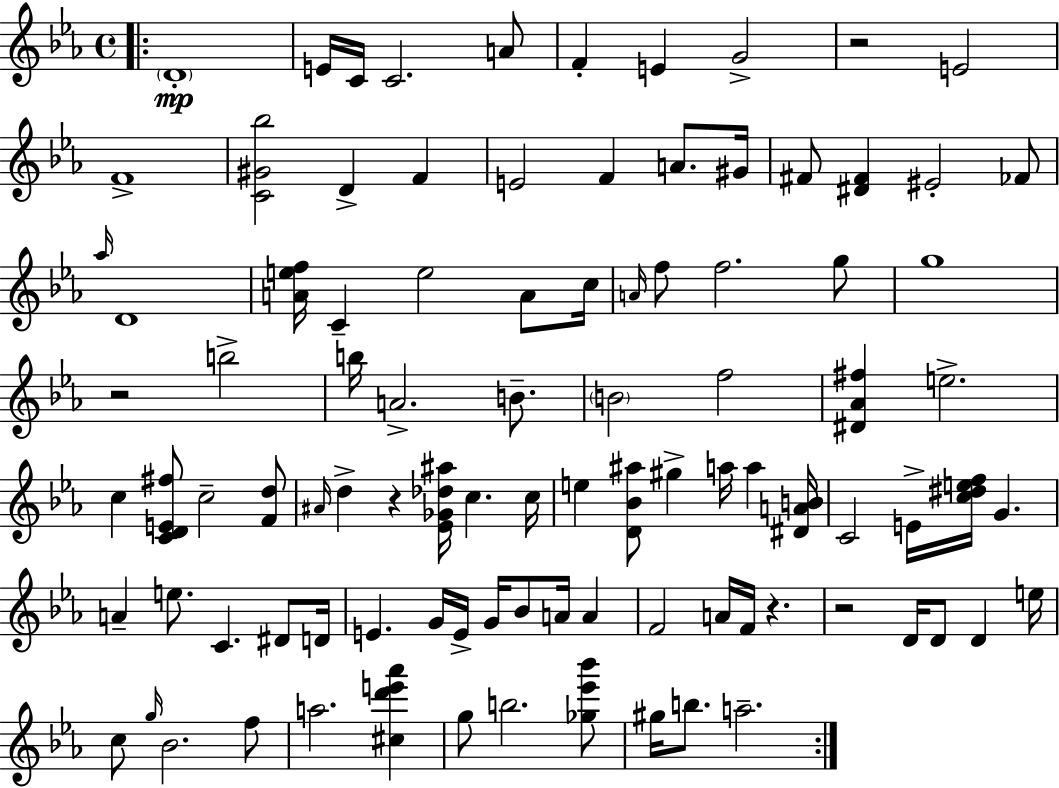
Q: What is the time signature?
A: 4/4